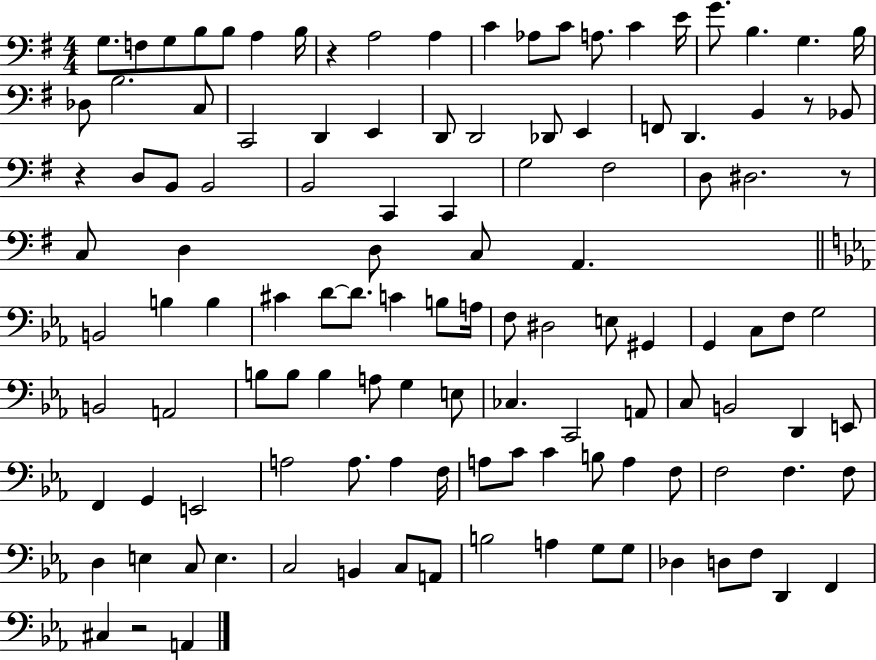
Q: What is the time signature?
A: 4/4